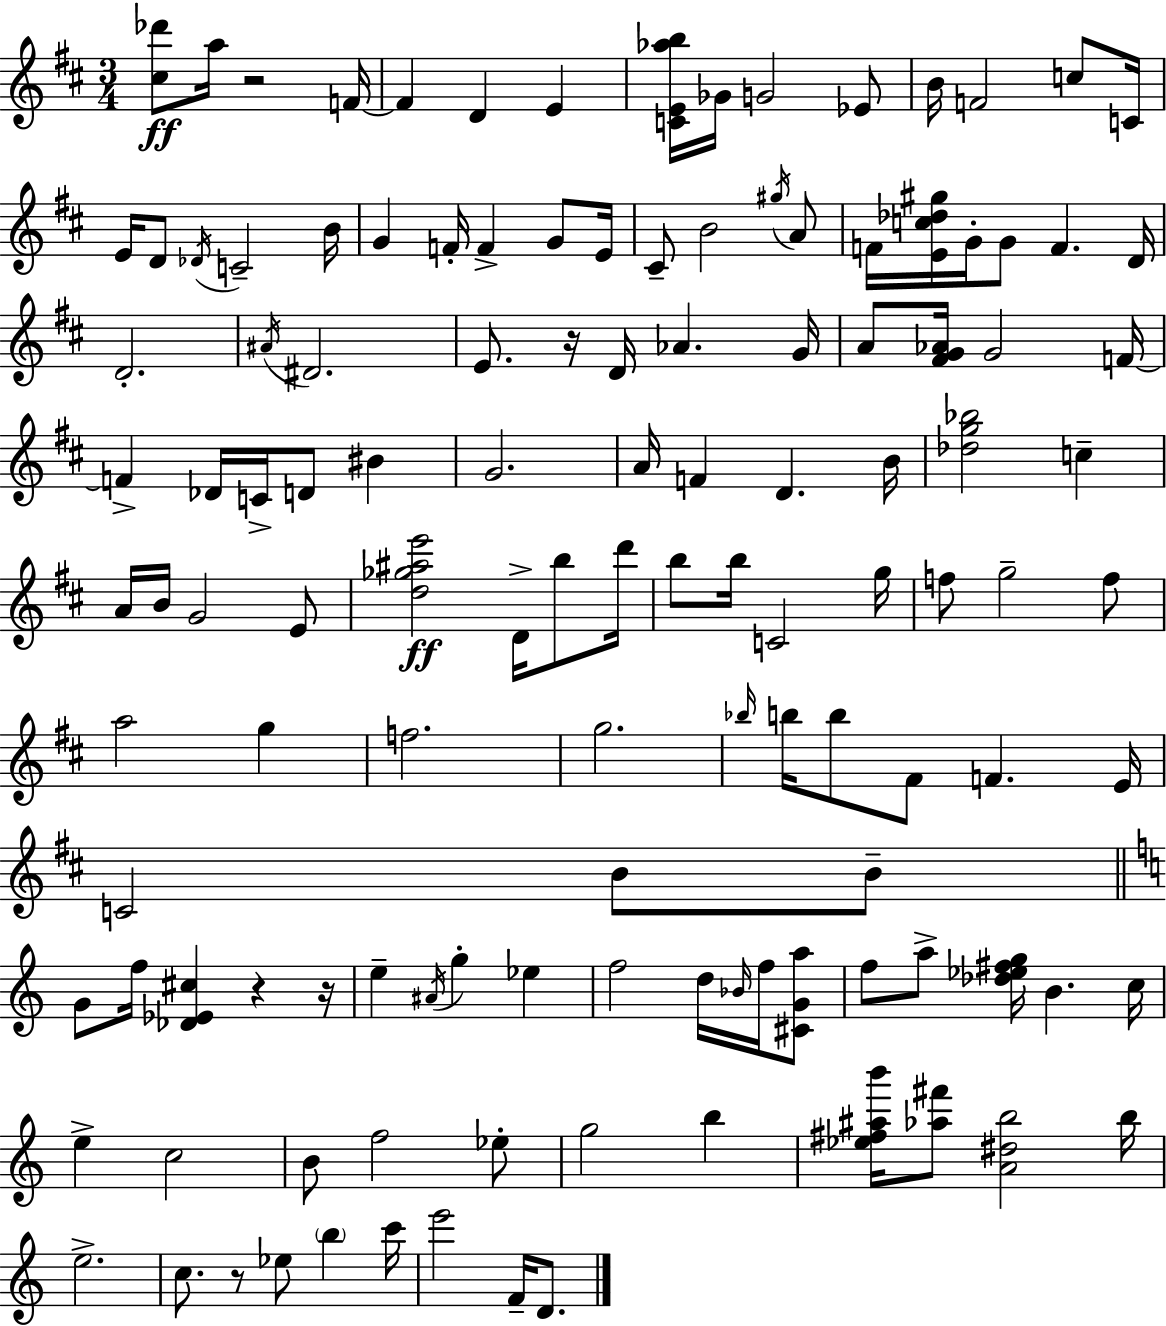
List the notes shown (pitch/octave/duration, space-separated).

[C#5,Db6]/e A5/s R/h F4/s F4/q D4/q E4/q [C4,E4,Ab5,B5]/s Gb4/s G4/h Eb4/e B4/s F4/h C5/e C4/s E4/s D4/e {Db4/s} C4/h B4/s G4/q F4/s F4/q G4/e E4/s C#4/e B4/h {G#5/s} A4/e F4/s [E4,C5,Db5,G#5]/s G4/s G4/e F4/q. D4/s D4/h. {A#4/s} D#4/h. E4/e. R/s D4/s Ab4/q. G4/s A4/e [F#4,G4,Ab4]/s G4/h F4/s F4/q Db4/s C4/s D4/e B#4/q G4/h. A4/s F4/q D4/q. B4/s [Db5,G5,Bb5]/h C5/q A4/s B4/s G4/h E4/e [D5,Gb5,A#5,E6]/h D4/s B5/e D6/s B5/e B5/s C4/h G5/s F5/e G5/h F5/e A5/h G5/q F5/h. G5/h. {Bb5/s} B5/s B5/e F#4/e F4/q. E4/s C4/h B4/e B4/e G4/e F5/s [Db4,Eb4,C#5]/q R/q R/s E5/q {A#4/s} G5/q Eb5/q F5/h D5/s {Bb4/s} F5/s [C#4,G4,A5]/e F5/e A5/e [Db5,Eb5,F#5,G5]/s B4/q. C5/s E5/q C5/h B4/e F5/h Eb5/e G5/h B5/q [Eb5,F#5,A#5,B6]/s [Ab5,F#6]/e [A4,D#5,B5]/h B5/s E5/h. C5/e. R/e Eb5/e B5/q C6/s E6/h F4/s D4/e.